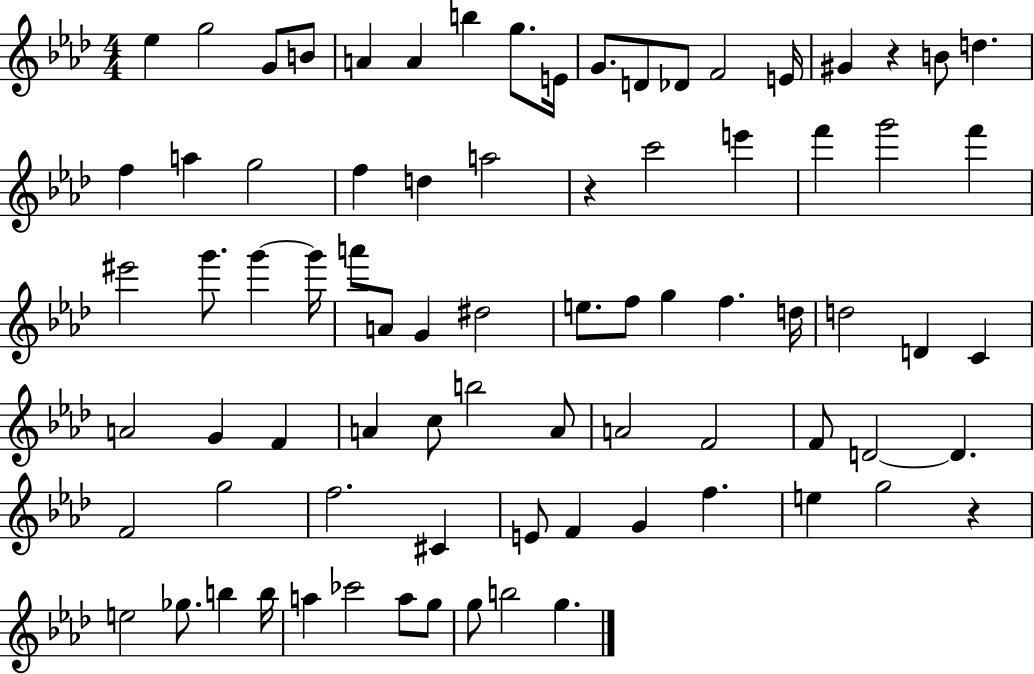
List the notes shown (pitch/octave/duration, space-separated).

Eb5/q G5/h G4/e B4/e A4/q A4/q B5/q G5/e. E4/s G4/e. D4/e Db4/e F4/h E4/s G#4/q R/q B4/e D5/q. F5/q A5/q G5/h F5/q D5/q A5/h R/q C6/h E6/q F6/q G6/h F6/q E#6/h G6/e. G6/q G6/s A6/e A4/e G4/q D#5/h E5/e. F5/e G5/q F5/q. D5/s D5/h D4/q C4/q A4/h G4/q F4/q A4/q C5/e B5/h A4/e A4/h F4/h F4/e D4/h D4/q. F4/h G5/h F5/h. C#4/q E4/e F4/q G4/q F5/q. E5/q G5/h R/q E5/h Gb5/e. B5/q B5/s A5/q Cb6/h A5/e G5/e G5/e B5/h G5/q.